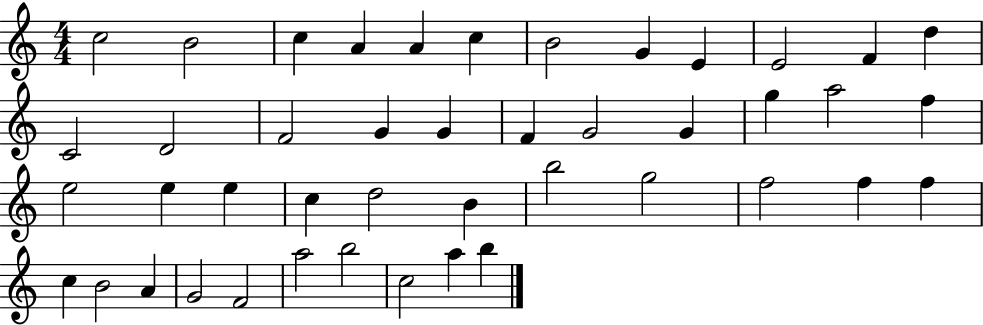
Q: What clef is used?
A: treble